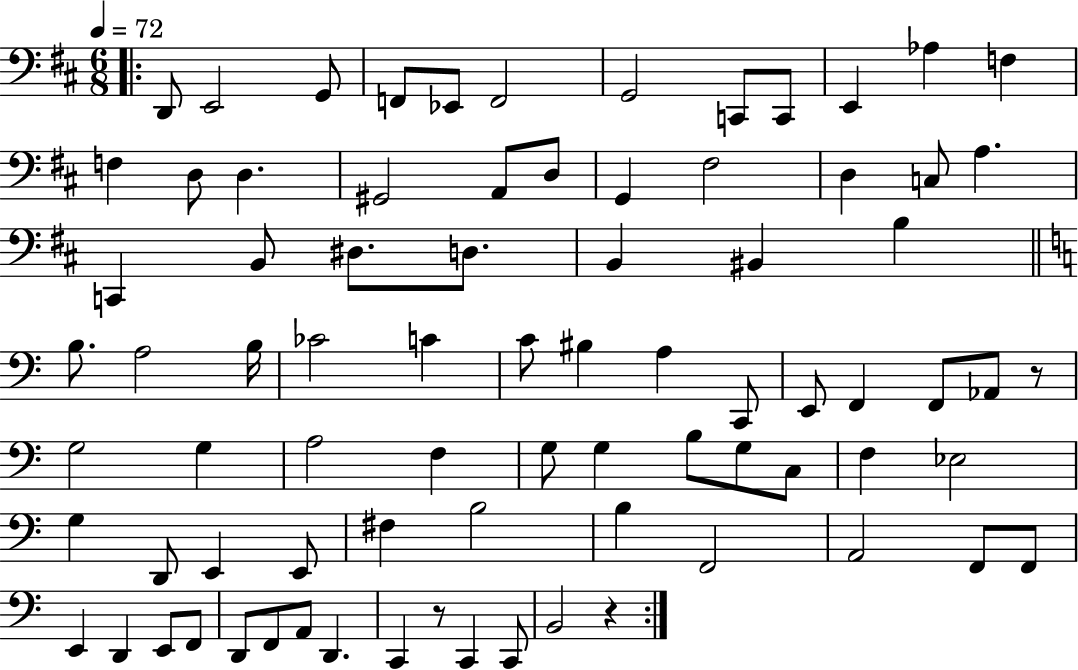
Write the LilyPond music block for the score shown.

{
  \clef bass
  \numericTimeSignature
  \time 6/8
  \key d \major
  \tempo 4 = 72
  \repeat volta 2 { \bar ".|:" d,8 e,2 g,8 | f,8 ees,8 f,2 | g,2 c,8 c,8 | e,4 aes4 f4 | \break f4 d8 d4. | gis,2 a,8 d8 | g,4 fis2 | d4 c8 a4. | \break c,4 b,8 dis8. d8. | b,4 bis,4 b4 | \bar "||" \break \key c \major b8. a2 b16 | ces'2 c'4 | c'8 bis4 a4 c,8 | e,8 f,4 f,8 aes,8 r8 | \break g2 g4 | a2 f4 | g8 g4 b8 g8 c8 | f4 ees2 | \break g4 d,8 e,4 e,8 | fis4 b2 | b4 f,2 | a,2 f,8 f,8 | \break e,4 d,4 e,8 f,8 | d,8 f,8 a,8 d,4. | c,4 r8 c,4 c,8 | b,2 r4 | \break }
}